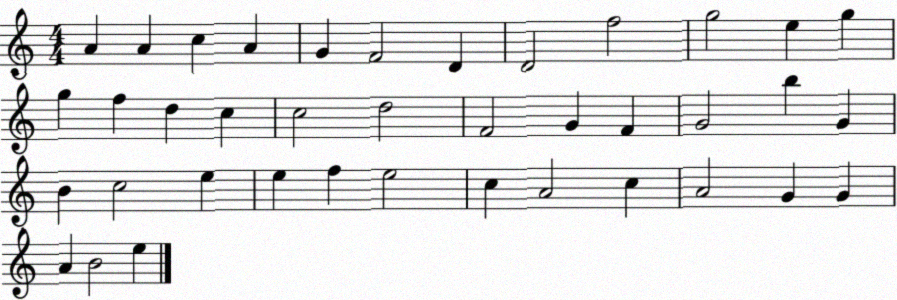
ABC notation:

X:1
T:
M:4/4
L:1/8
K:C
A2 A2 c2 A2 | G2 F4 D2 | D4 f4 | g4 e2 g2 |
g2 f2 d2 c2 | c4 d4 | F4 G2 F2 | G4 b2 G2 |
B2 c4 e2 | e2 f2 e4 | c2 A4 c2 | A4 G2 G2 |
A2 B4 e2 |]